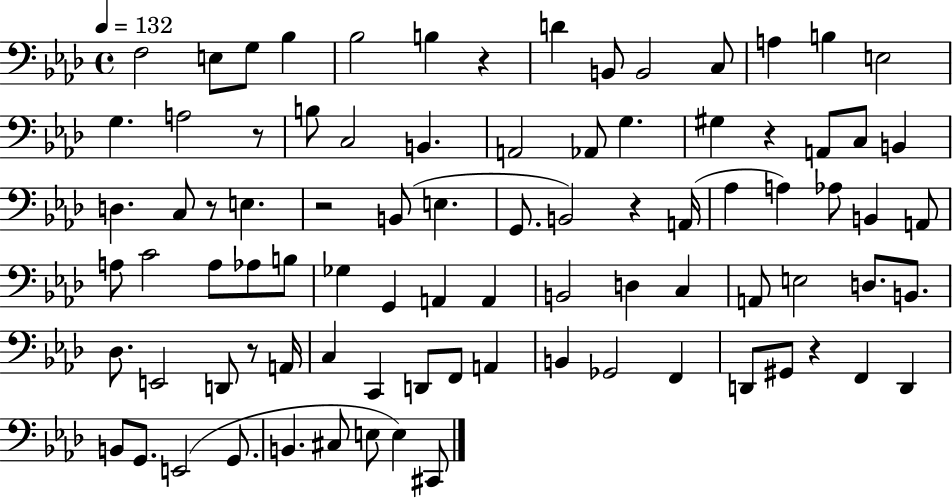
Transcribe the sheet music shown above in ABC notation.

X:1
T:
M:C
L:1/8
Q:1/4=132
K:Ab clef=bass
F,4 =E, G, B,2 | B,4 =B,2 z2 | =D2 =B,, =B,,4 C, | =A,2 =B,2 =E,4 |
G,3 =A,4 z | =B, C,4 =B,,3 | =A,,4 _A,, G,3 | ^G,2 z2 =A,, C, =B,,2 |
=D,3 C, z =E,3 | z4 (=B,, =E,3 | G,,3/2 =B,,4) z2 (=A,,/2 | A,2 =A,2) _A, =B,,2 =A,, |
=A, C4 =A, _A, =B, | _G,2 =G,,2 =A,,2 =A,,2 | =B,,4 =D,2 C,2 | =A,, =E,4 =D,3/2 =B,,3/2 |
D,3/2 =E,,4 =D,, z =A,,/2 | C,2 C,,2 =D,, F,, =A,,2 | =B,,2 _G,,4 F,,2 | =D,, ^G,, z2 F,,2 =D,,2 |
=B,, G,,3/2 (=E,,4 G,,3/2 | =B,,3 ^C, =E, =E,2) ^C,, |]